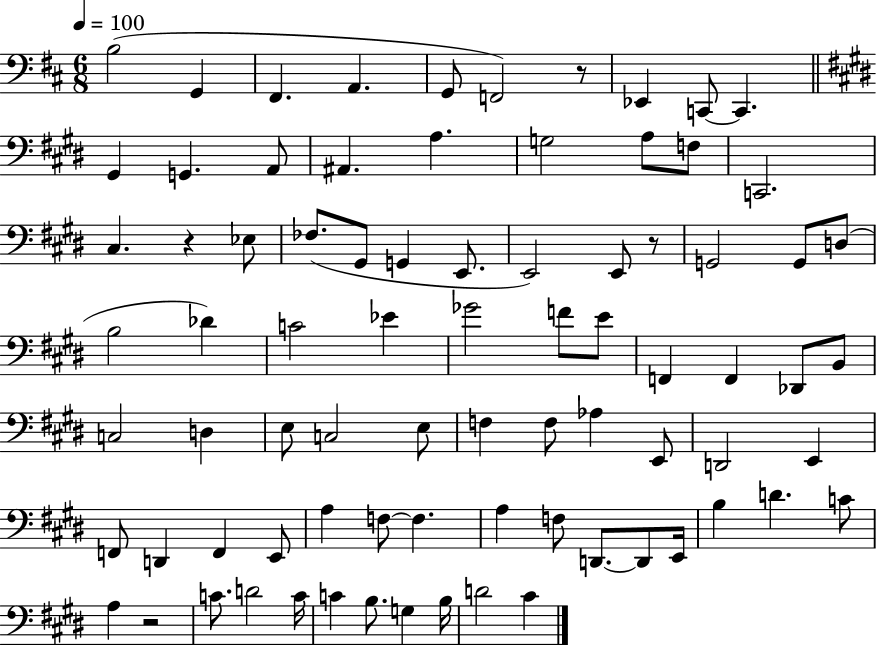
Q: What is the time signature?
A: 6/8